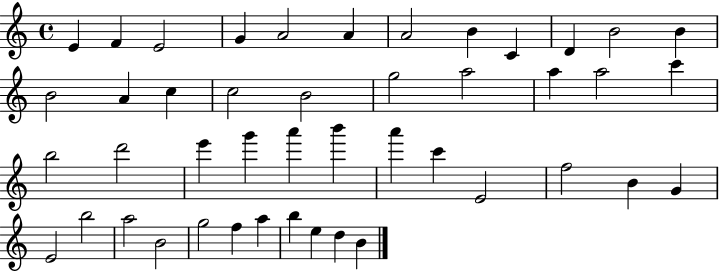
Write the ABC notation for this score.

X:1
T:
M:C
L:1/8
K:C
E2 F2 E4 | G2 A4 A2 | A4 B2 C2 | D2 B4 B2 |
B4 A2 c2 | c4 B4 | g4 a4 | a2 a4 c'2 |
b4 d'4 | e'2 g'2 a'2 b'2 | a'2 c'2 E4 | f4 B2 G2 |
E4 b4 | a4 B4 | g4 f2 a2 | b2 e2 d2 B2 |]